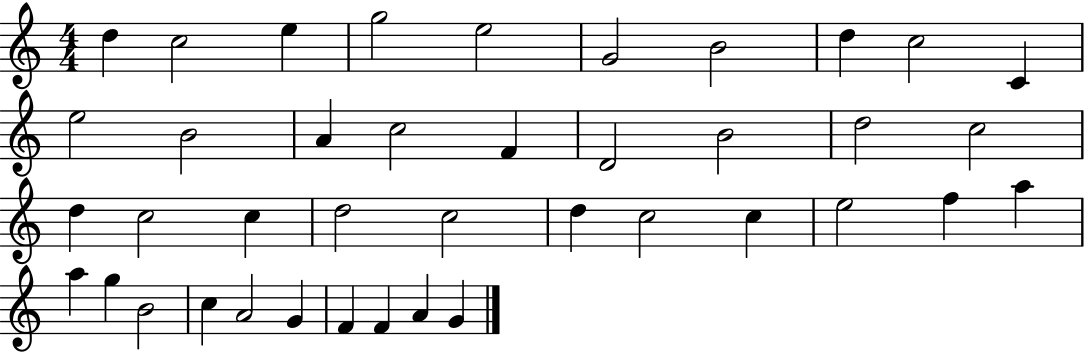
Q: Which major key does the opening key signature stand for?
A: C major